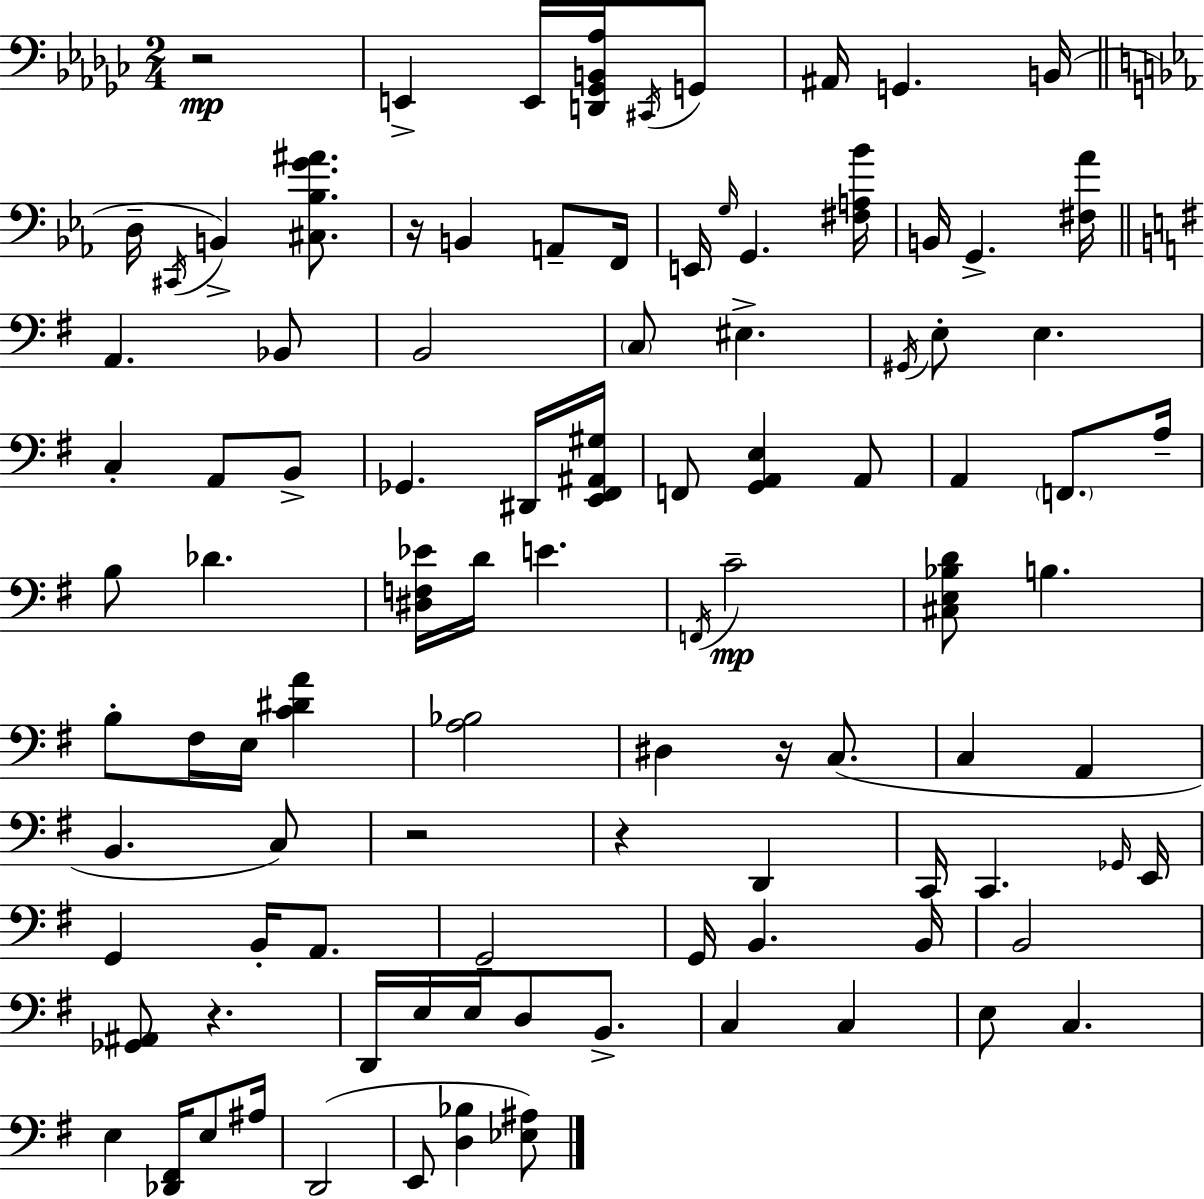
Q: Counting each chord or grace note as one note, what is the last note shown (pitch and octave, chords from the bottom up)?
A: [Eb3,A#3]